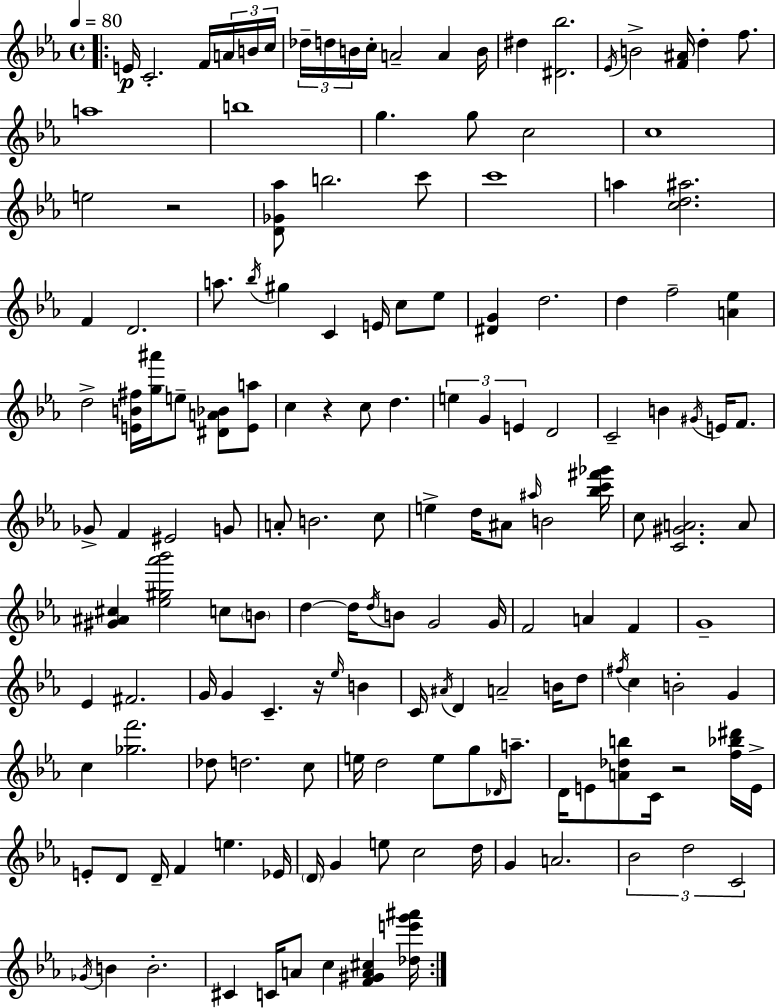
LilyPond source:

{
  \clef treble
  \time 4/4
  \defaultTimeSignature
  \key c \minor
  \tempo 4 = 80
  \repeat volta 2 { \bar ".|:" e'16\p c'2.-. f'16 \tuplet 3/2 { a'16 b'16 c''16 } | \tuplet 3/2 { des''16-- d''16 b'16 } c''16-. a'2-- a'4 b'16 | dis''4 <dis' bes''>2. | \acciaccatura { ees'16 } b'2-> <f' ais'>16 d''4-. f''8. | \break a''1 | b''1 | g''4. g''8 c''2 | c''1 | \break e''2 r2 | <d' ges' aes''>8 b''2. c'''8 | c'''1 | a''4 <c'' d'' ais''>2. | \break f'4 d'2. | a''8. \acciaccatura { bes''16 } gis''4 c'4 e'16 c''8 ees''8 | <dis' g'>4 d''2. | d''4 f''2-- <a' ees''>4 | \break d''2-> <e' b' fis''>16 <g'' ais'''>16 e''8-- <dis' a' bes'>8 <e' a''>8 | c''4 r4 c''8 d''4. | \tuplet 3/2 { e''4 g'4 e'4 } d'2 | c'2-- b'4 \acciaccatura { gis'16 } e'16 f'8. | \break ges'8-> f'4 eis'2 g'8 | a'8-. b'2. c''8 | e''4-> d''16 ais'8 \grace { ais''16 } b'2 <bes'' c''' fis''' ges'''>16 | c''8 <c' gis' a'>2. a'8 | \break <gis' ais' cis''>4 <ees'' gis'' aes''' bes'''>2 c''8 \parenthesize b'8 | d''4~ d''16 \acciaccatura { d''16 } b'8 g'2 g'16 | f'2 a'4 f'4 | g'1-- | \break ees'4 fis'2. | g'16 g'4 c'4.-- r16 \grace { ees''16 } b'4 | c'16 \acciaccatura { ais'16 } d'4 a'2-- b'16 d''8 | \acciaccatura { fis''16 } c''4 b'2-. g'4 | \break c''4 <ges'' f'''>2. | des''8 d''2. c''8 | e''16 d''2 e''8 g''8 \grace { des'16 } a''8.-- | d'16 e'8 <a' des'' b''>8 c'16 r2 <f'' bes'' dis'''>16 e'16-> | \break e'8-. d'8 d'16-- f'4 e''4. ees'16 | \parenthesize d'16 g'4 e''8 c''2 d''16 | g'4 a'2. | \tuplet 3/2 { bes'2 d''2 c'2 } | \break \acciaccatura { ges'16 } b'4 b'2.-. | cis'4 c'16 a'8 c''4 <f' gis' a' cis''>4 <des'' e''' g''' ais'''>16 | }
}